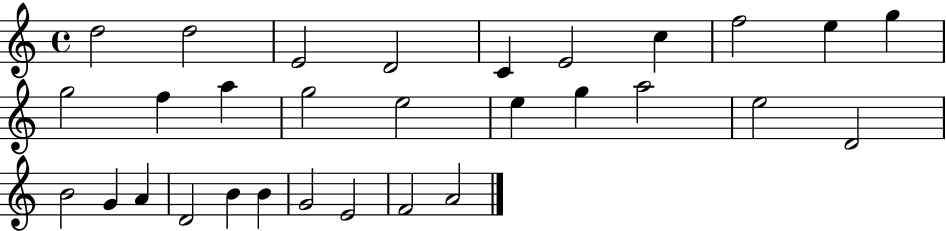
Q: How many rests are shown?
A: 0